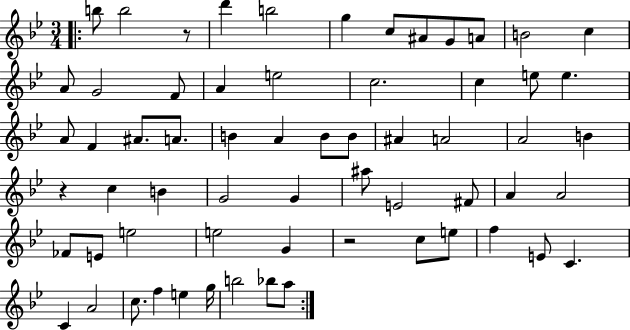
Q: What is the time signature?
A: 3/4